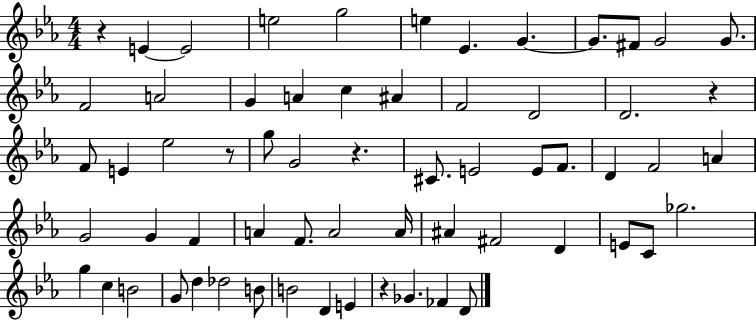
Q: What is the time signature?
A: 4/4